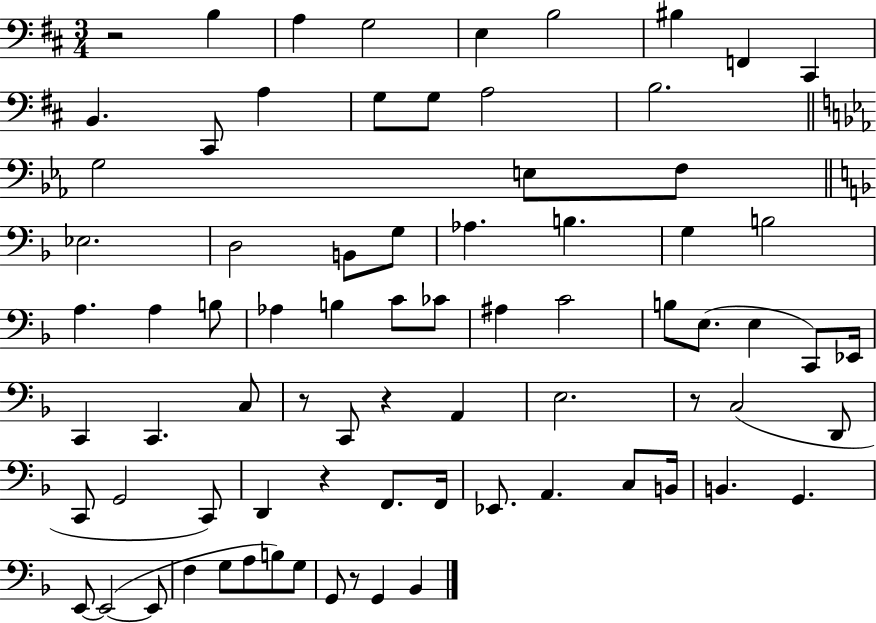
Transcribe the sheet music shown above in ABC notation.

X:1
T:
M:3/4
L:1/8
K:D clef=bass
z4 B,2 | A,2 G,4 | E,2 B,4 | ^B,2 =F,,2 C,,2 |
B,,3 C,, A,2 | G, G, A,4 | B,6 ||
K:Eb clef=bass
G,4 =E, F, ||
K:F clef=bass
_E,6 | D,4 =B,, G, | _A,3 =B,3 | G,2 =B,4 |
A,3 A,2 =B, | _A,2 =B,2 C _C | ^A,2 C4 | =B, (E,3/2 E,2 C,,) _E,,/2 |
C,,2 C,,3 C, | z C,, z2 A,,2 | E,6 | z (C,4 D,, |
C,, G,,4 C,,) | D,,2 z2 F,,3/2 F,,/2 | _E,,3/2 A,,3 C, =B,,/2 | =B,,3 G,,3 |
E,,- (E,,4- E,, | F,2 G, A, =B,) G, | G,, z G,,2 B,,2 |]